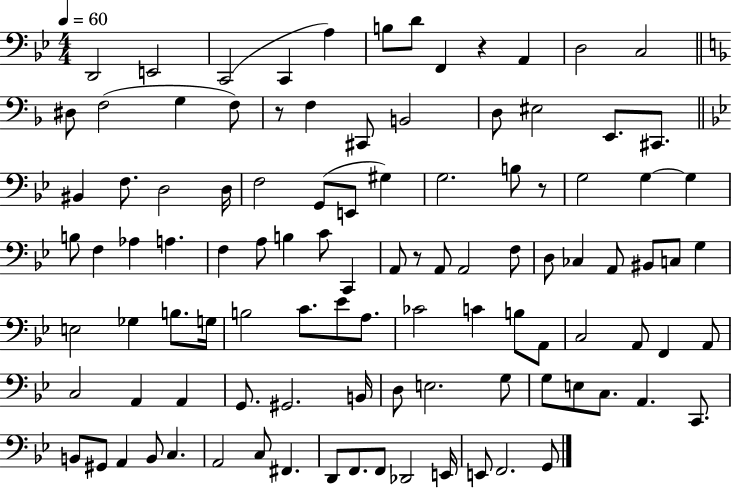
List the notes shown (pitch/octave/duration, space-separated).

D2/h E2/h C2/h C2/q A3/q B3/e D4/e F2/q R/q A2/q D3/h C3/h D#3/e F3/h G3/q F3/e R/e F3/q C#2/e B2/h D3/e E#3/h E2/e. C#2/e. B#2/q F3/e. D3/h D3/s F3/h G2/e E2/e G#3/q G3/h. B3/e R/e G3/h G3/q G3/q B3/e F3/q Ab3/q A3/q. F3/q A3/e B3/q C4/e C2/q A2/e R/e A2/e A2/h F3/e D3/e Cb3/q A2/e B#2/e C3/e G3/q E3/h Gb3/q B3/e. G3/s B3/h C4/e. Eb4/e A3/e. Cb4/h C4/q B3/e A2/e C3/h A2/e F2/q A2/e C3/h A2/q A2/q G2/e. G#2/h. B2/s D3/e E3/h. G3/e G3/e E3/e C3/e. A2/q. C2/e. B2/e G#2/e A2/q B2/e C3/q. A2/h C3/e F#2/q. D2/e F2/e. F2/e Db2/h E2/s E2/e F2/h. G2/e